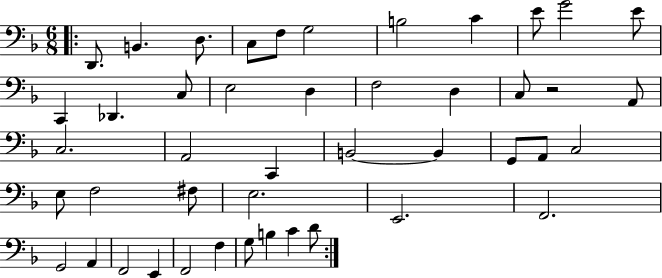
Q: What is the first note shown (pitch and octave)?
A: D2